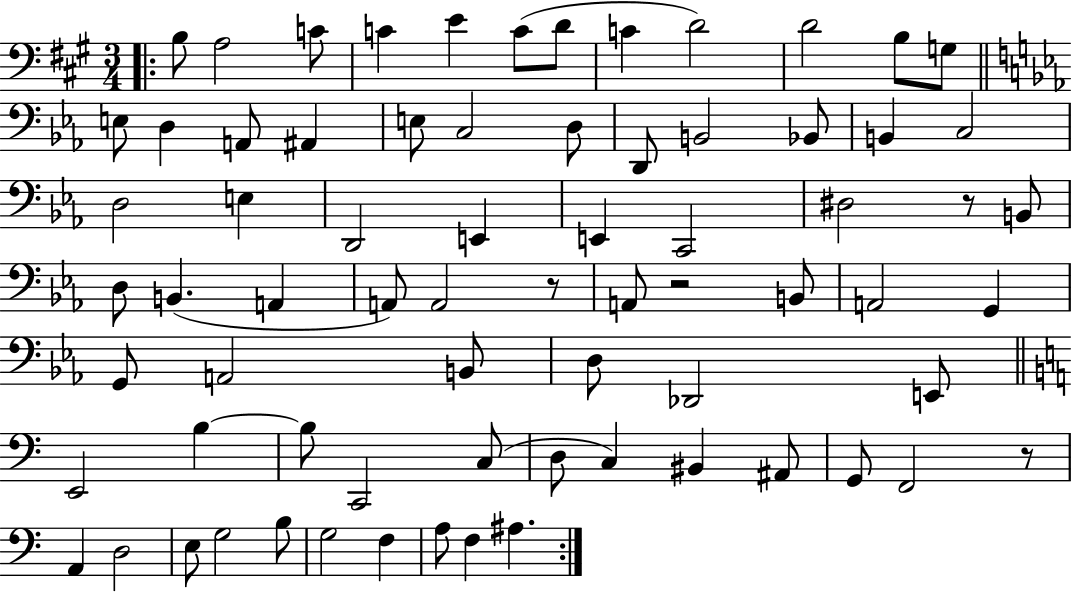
{
  \clef bass
  \numericTimeSignature
  \time 3/4
  \key a \major
  \repeat volta 2 { \bar ".|:" b8 a2 c'8 | c'4 e'4 c'8( d'8 | c'4 d'2) | d'2 b8 g8 | \break \bar "||" \break \key ees \major e8 d4 a,8 ais,4 | e8 c2 d8 | d,8 b,2 bes,8 | b,4 c2 | \break d2 e4 | d,2 e,4 | e,4 c,2 | dis2 r8 b,8 | \break d8 b,4.( a,4 | a,8) a,2 r8 | a,8 r2 b,8 | a,2 g,4 | \break g,8 a,2 b,8 | d8 des,2 e,8 | \bar "||" \break \key c \major e,2 b4~ | b8 c,2 c8( | d8 c4) bis,4 ais,8 | g,8 f,2 r8 | \break a,4 d2 | e8 g2 b8 | g2 f4 | a8 f4 ais4. | \break }
}